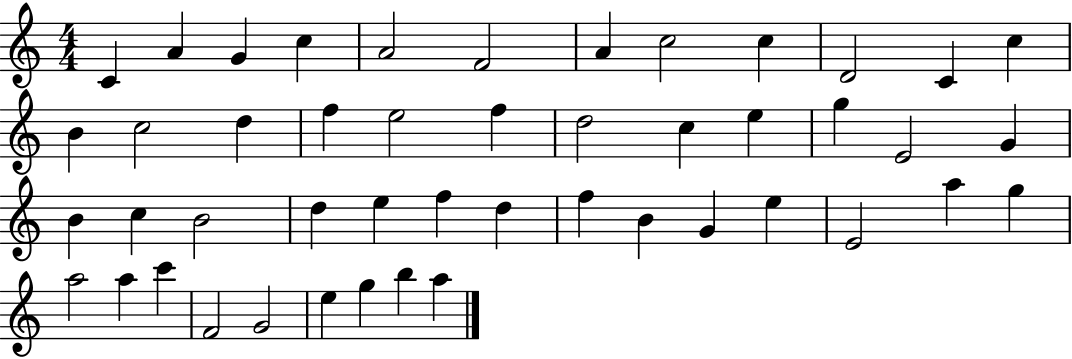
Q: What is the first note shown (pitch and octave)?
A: C4